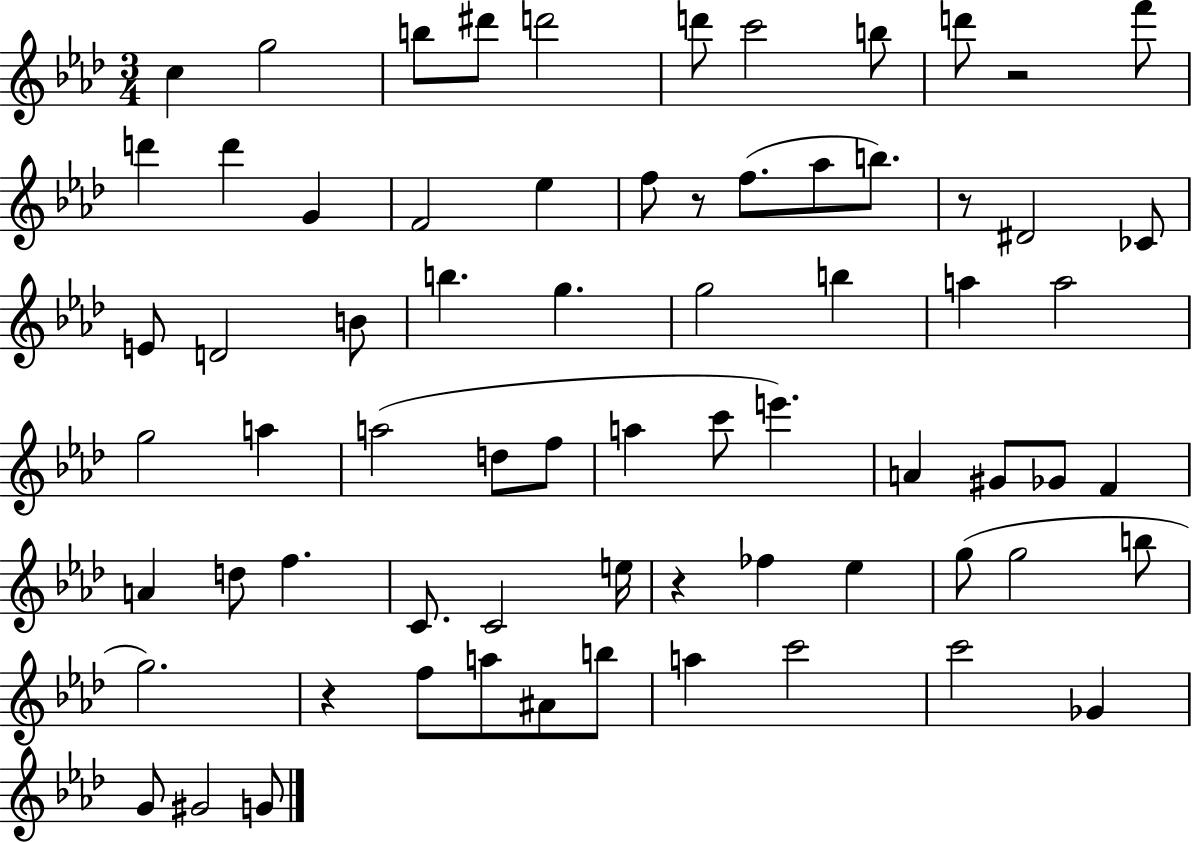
X:1
T:
M:3/4
L:1/8
K:Ab
c2 g4 | =b ^d' =d'4 | =d' c'4 =b | =d' z4 f' |
=d'2 =d'2 G2 | F4 e2 | f z (f3/2 a =b3/2) | z ^D4 _C |
=E =D4 =B | =b3 g3 | g4 =b2 | =a2 =a4 |
g4 =a2 | (=a4 =d f | =a2 c' =e'3) | =A2 ^G _G F2 |
=A2 =d f3 | C3/2 C4 =e/2 | z2 _f2 e2 | (g g4 =b |
g6) | z2 f =a ^A =b | =a2 c'4 | c'4 _G2 |
G ^G4 =G |]